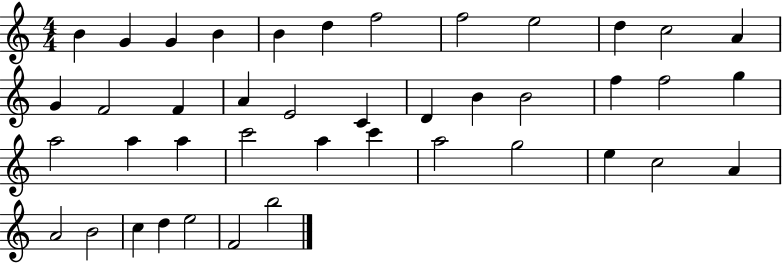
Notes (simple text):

B4/q G4/q G4/q B4/q B4/q D5/q F5/h F5/h E5/h D5/q C5/h A4/q G4/q F4/h F4/q A4/q E4/h C4/q D4/q B4/q B4/h F5/q F5/h G5/q A5/h A5/q A5/q C6/h A5/q C6/q A5/h G5/h E5/q C5/h A4/q A4/h B4/h C5/q D5/q E5/h F4/h B5/h